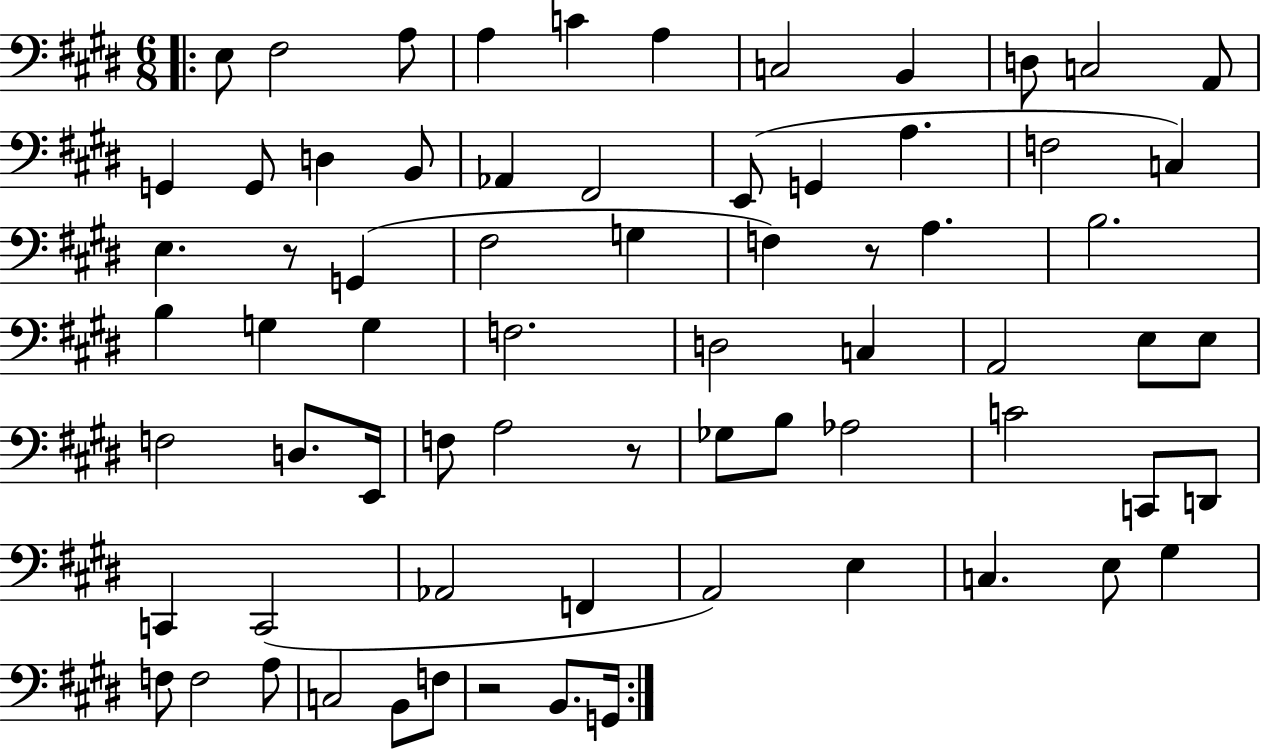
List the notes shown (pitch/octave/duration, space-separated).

E3/e F#3/h A3/e A3/q C4/q A3/q C3/h B2/q D3/e C3/h A2/e G2/q G2/e D3/q B2/e Ab2/q F#2/h E2/e G2/q A3/q. F3/h C3/q E3/q. R/e G2/q F#3/h G3/q F3/q R/e A3/q. B3/h. B3/q G3/q G3/q F3/h. D3/h C3/q A2/h E3/e E3/e F3/h D3/e. E2/s F3/e A3/h R/e Gb3/e B3/e Ab3/h C4/h C2/e D2/e C2/q C2/h Ab2/h F2/q A2/h E3/q C3/q. E3/e G#3/q F3/e F3/h A3/e C3/h B2/e F3/e R/h B2/e. G2/s